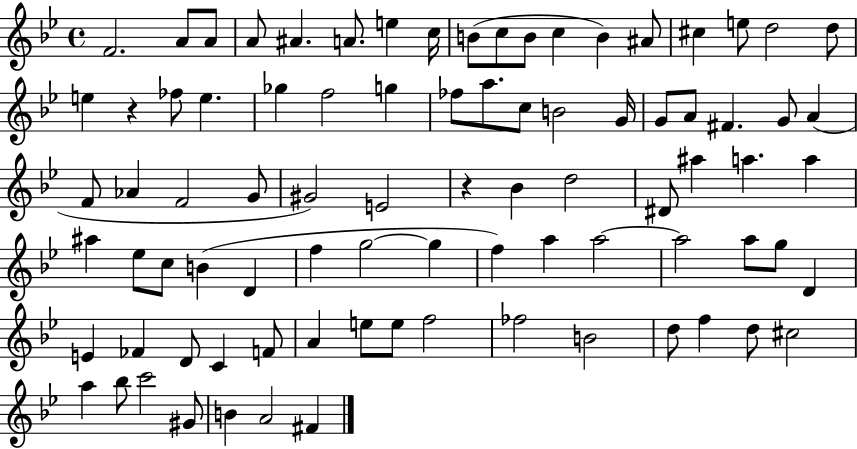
X:1
T:
M:C
L:1/8
K:Bb
F6 A A | A ^A3 =A3/2 =e2 c/2 | (=B c =B c2 =B2) ^A | ^c2 =e d4 d |
=e2 z2 _f =e3 | _g2 f4 =g2 | _f a3/2 c =B4 G/2 | G A ^F3 G (A2 |
F _A2 F4 G | ^G4) =E4 | z2 B2 d4 | ^D ^a2 =a3 =a2 |
^a2 e c (=B2 D2 | f2 g4- g2 | f2) a2 a4- | a4 a g D2 |
=E2 _F2 D C2 =F | A2 =e =e f4 | _f4 =B4 | d f2 d ^c4 |
a2 b c'4 ^G | =B2 A4 ^F2 |]